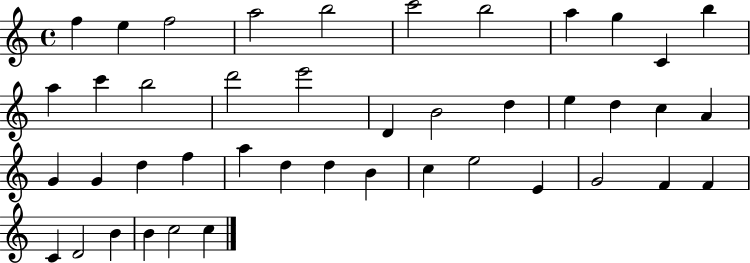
X:1
T:
M:C
L:1/8
K:C
f2 e2 f4 | a4 b4 | c'4 b4 | a2 g2 C2 b2 |
a2 c'2 b4 | d'4 e'4 | D2 B4 d2 | e2 d2 c2 A2 |
G2 G2 d2 f2 | a2 d2 d2 B2 | c2 e4 E2 | G4 F2 F2 |
C2 D4 B2 | B2 c4 c2 |]